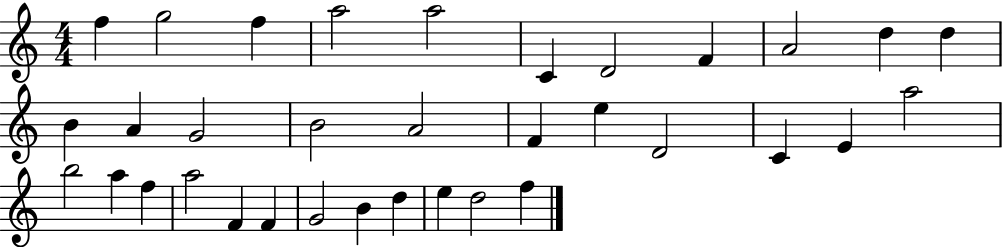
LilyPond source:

{
  \clef treble
  \numericTimeSignature
  \time 4/4
  \key c \major
  f''4 g''2 f''4 | a''2 a''2 | c'4 d'2 f'4 | a'2 d''4 d''4 | \break b'4 a'4 g'2 | b'2 a'2 | f'4 e''4 d'2 | c'4 e'4 a''2 | \break b''2 a''4 f''4 | a''2 f'4 f'4 | g'2 b'4 d''4 | e''4 d''2 f''4 | \break \bar "|."
}